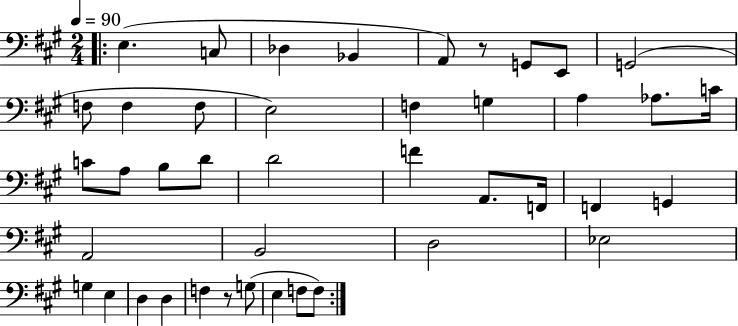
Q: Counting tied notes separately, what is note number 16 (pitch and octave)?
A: Ab3